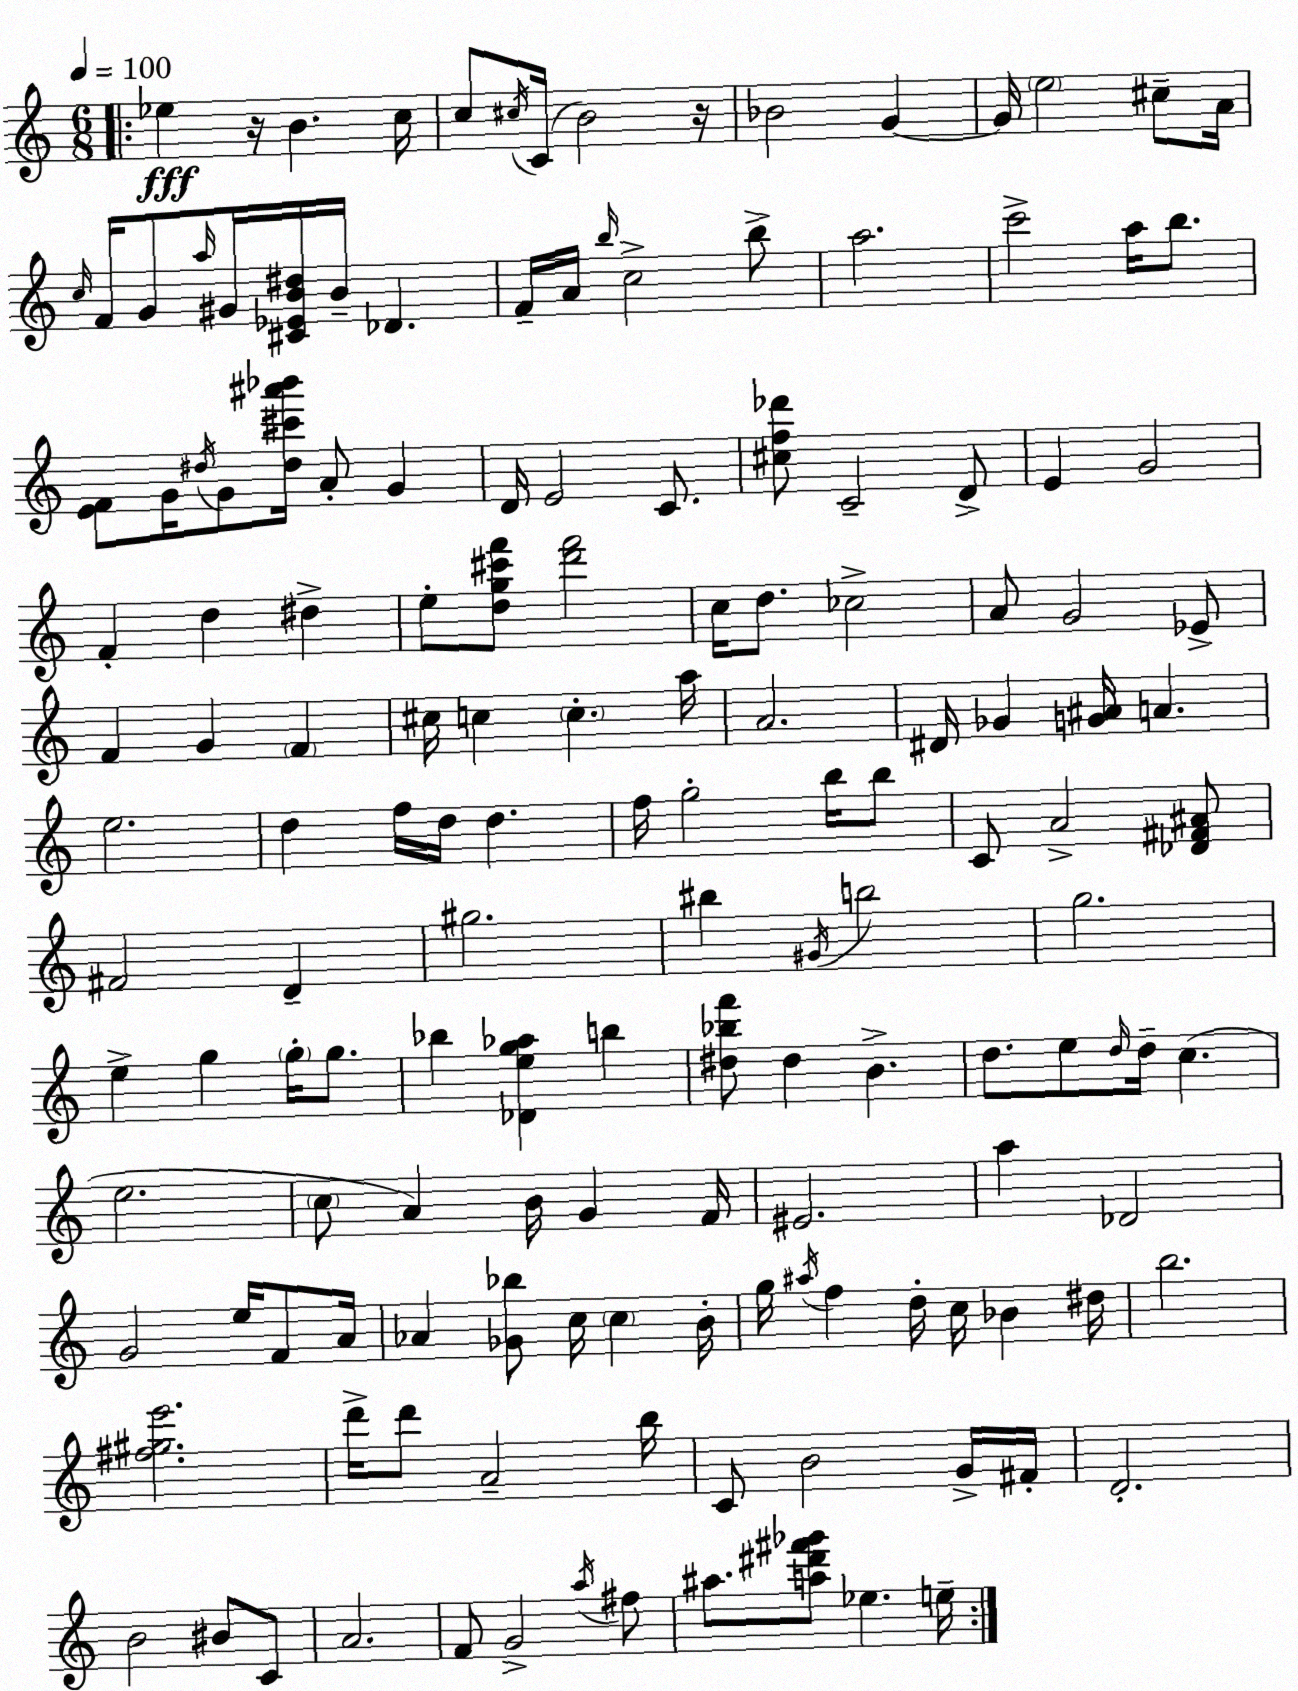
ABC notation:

X:1
T:
M:6/8
L:1/8
Q:1/4=100
K:C
|: !fff!_e2 z/2 B3 c/2 | c {/^c/2} (=C/2 B4) z/2 | _B4 G2- | G/2 e4 !tenuto!^c A/2 |
{c/2} F/2 G {a/2} ^G/2 [^C_EB^d]/2 !tenuto!B/2 _D3 | !tenuto!F/2 A/2 {b/2} !accent!c4 !accent!b | a6 | !accent!c'4 a/2 b3/2 |
[EF] G/2 {/^d/2} G [^d^c'^a'_b']/2 .=A G2 | D/2 E4 C3/2 | [^cf_d'] !tenuto!=C4 !accent!=D | E2 G4 |
.F2 d2 !accent!^d2 | .e [dg^c'f'] [d'f']4 | c/2 d3/2 !accent!_c4 | A G4 !accent!_E |
F2 G2 F2 | ^c/2 =c2 .=c3 a/2 | A6 | ^D/2 _G2 [=G^A]/2 =A3 |
e6 | d2 f/2 d/2 d3 | f/2 .g4 b/2 b | C !accent!A4 [_D^F^A] |
^F4 !tenuto!D2 | ^g6 | ^b2 {/^G/2} =b4 | g6 |
!accent!e2 g2 .g/2 g3/2 | _b2 [_Deg_a]2 =b2 | [^d_bf'] ^d2 !accent!=B3 | d3/2 e {d/2} !tenuto!d/2 (c3 |
e6 | c A2) B/2 G2 F/2 | ^E6 | a2 _D4 |
G4 e/2 F A/2 | _A2 [_G_b] c/2 c2 .=B/2 | g/2 {/^a/2} f2 .d/2 c/2 _B2 ^d/2 | b6 |
[^f^ge']6 | !accent!d'/2 d' !tenuto!A4 b/2 | C B4 !accent!G/2 .^F/2 | .D6 |
B4 ^B C | A6 | F !accent!G4 {/a/2} ^f | ^a3/2 [=a^d'^f'_g'] _e3 !tenuto!=e/2 :|